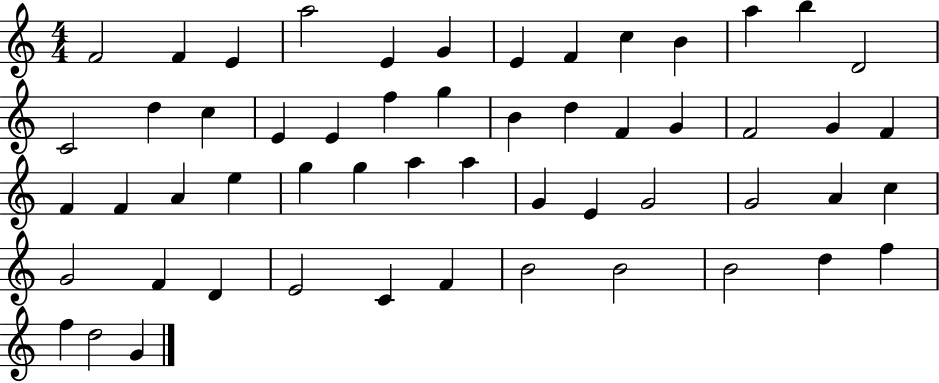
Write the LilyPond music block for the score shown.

{
  \clef treble
  \numericTimeSignature
  \time 4/4
  \key c \major
  f'2 f'4 e'4 | a''2 e'4 g'4 | e'4 f'4 c''4 b'4 | a''4 b''4 d'2 | \break c'2 d''4 c''4 | e'4 e'4 f''4 g''4 | b'4 d''4 f'4 g'4 | f'2 g'4 f'4 | \break f'4 f'4 a'4 e''4 | g''4 g''4 a''4 a''4 | g'4 e'4 g'2 | g'2 a'4 c''4 | \break g'2 f'4 d'4 | e'2 c'4 f'4 | b'2 b'2 | b'2 d''4 f''4 | \break f''4 d''2 g'4 | \bar "|."
}